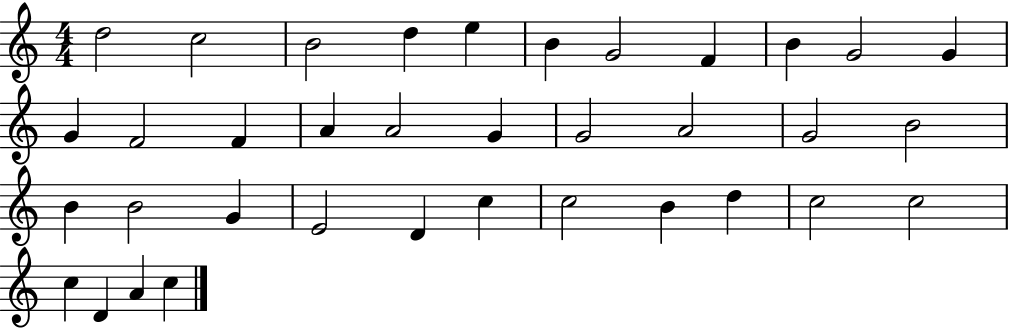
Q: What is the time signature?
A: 4/4